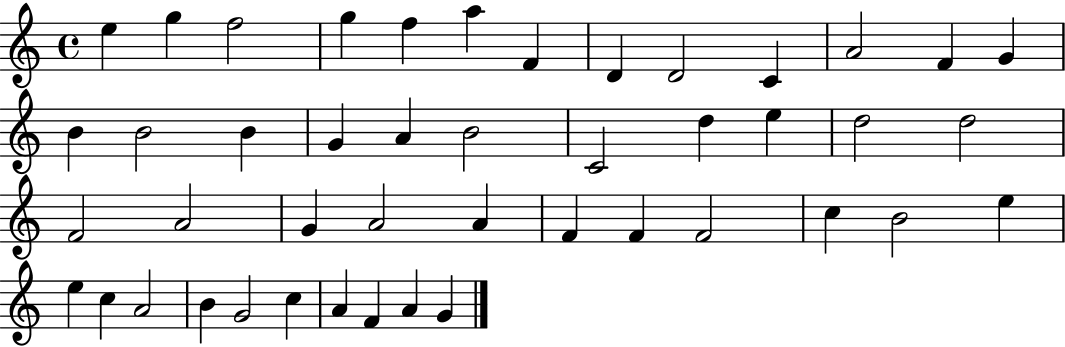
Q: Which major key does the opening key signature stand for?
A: C major